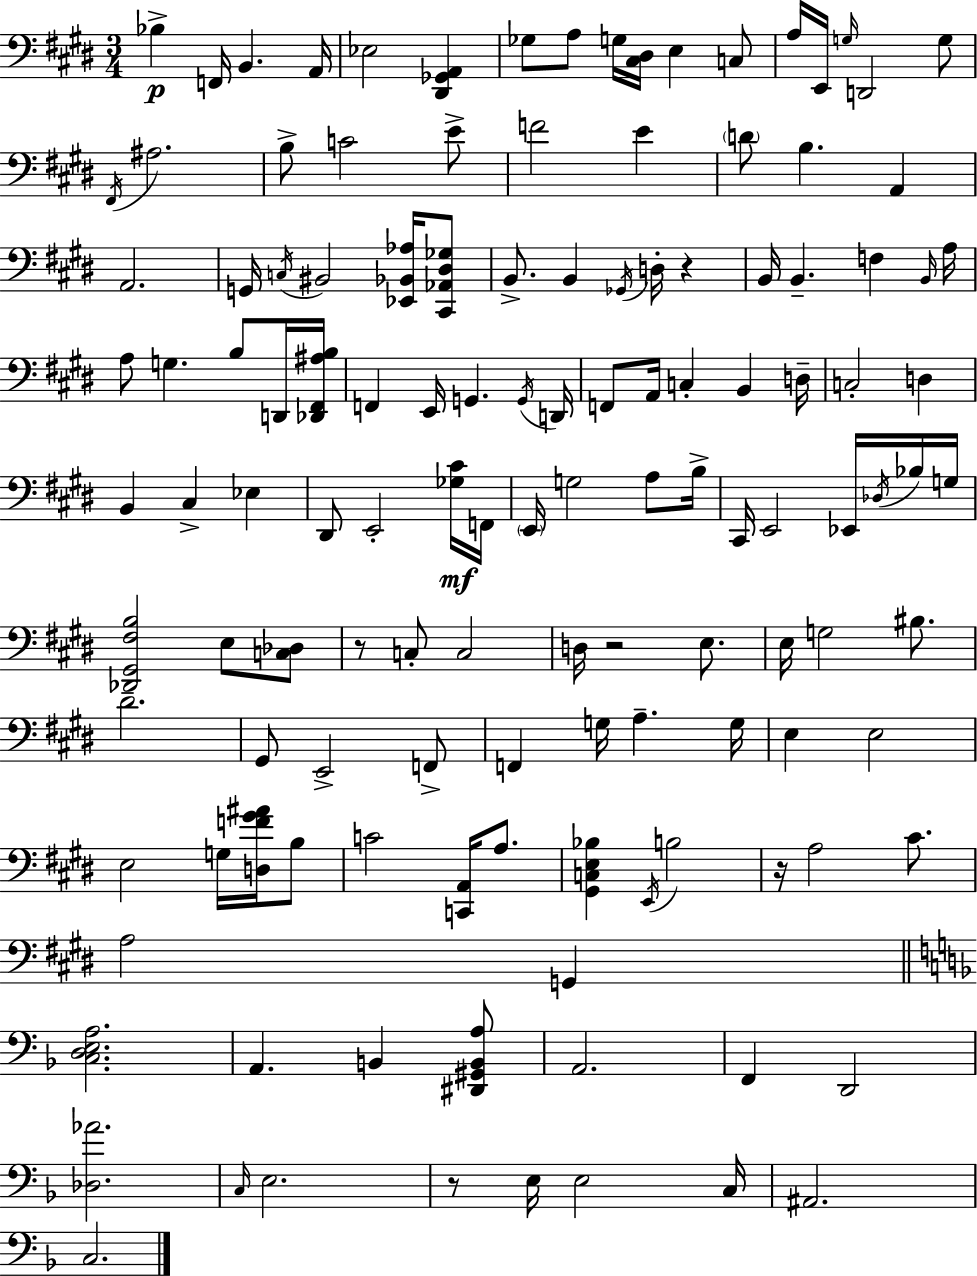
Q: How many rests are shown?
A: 5